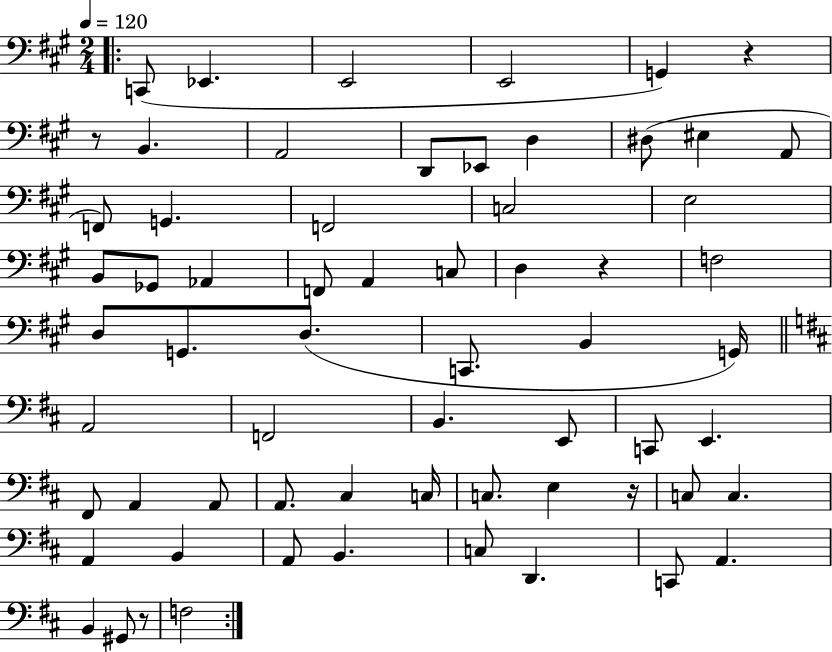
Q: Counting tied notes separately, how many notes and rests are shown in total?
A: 64